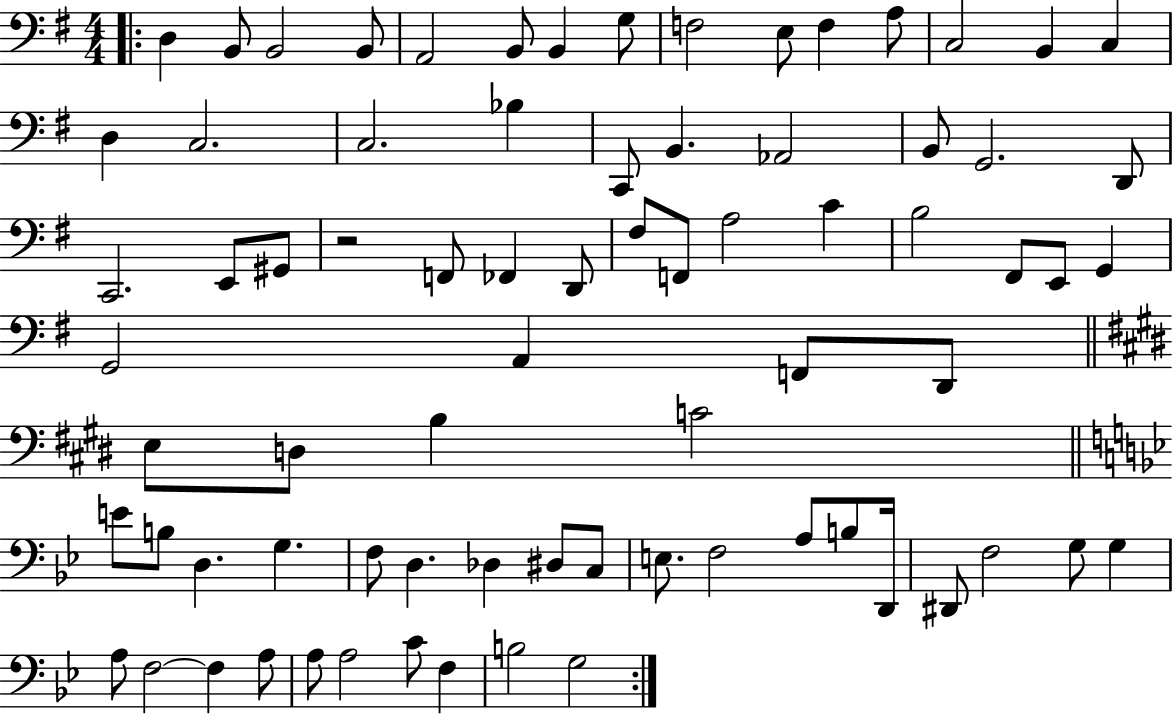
D3/q B2/e B2/h B2/e A2/h B2/e B2/q G3/e F3/h E3/e F3/q A3/e C3/h B2/q C3/q D3/q C3/h. C3/h. Bb3/q C2/e B2/q. Ab2/h B2/e G2/h. D2/e C2/h. E2/e G#2/e R/h F2/e Fb2/q D2/e F#3/e F2/e A3/h C4/q B3/h F#2/e E2/e G2/q G2/h A2/q F2/e D2/e E3/e D3/e B3/q C4/h E4/e B3/e D3/q. G3/q. F3/e D3/q. Db3/q D#3/e C3/e E3/e. F3/h A3/e B3/e D2/s D#2/e F3/h G3/e G3/q A3/e F3/h F3/q A3/e A3/e A3/h C4/e F3/q B3/h G3/h